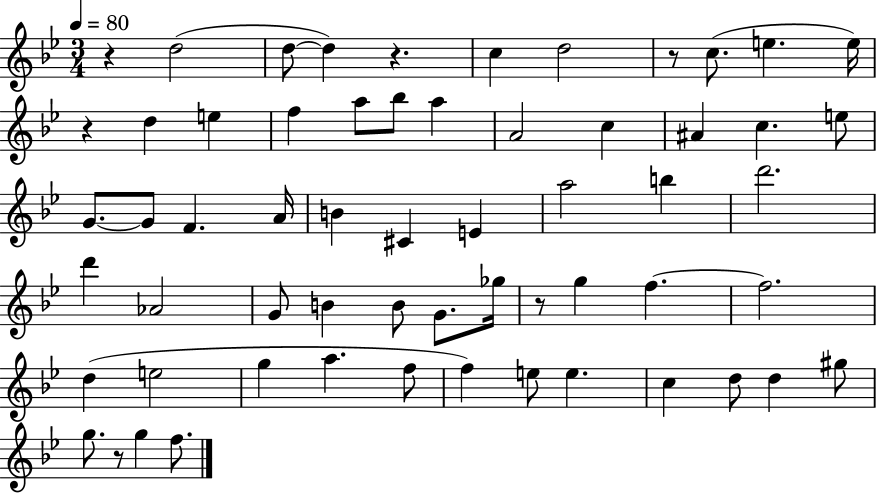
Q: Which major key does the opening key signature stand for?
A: Bb major